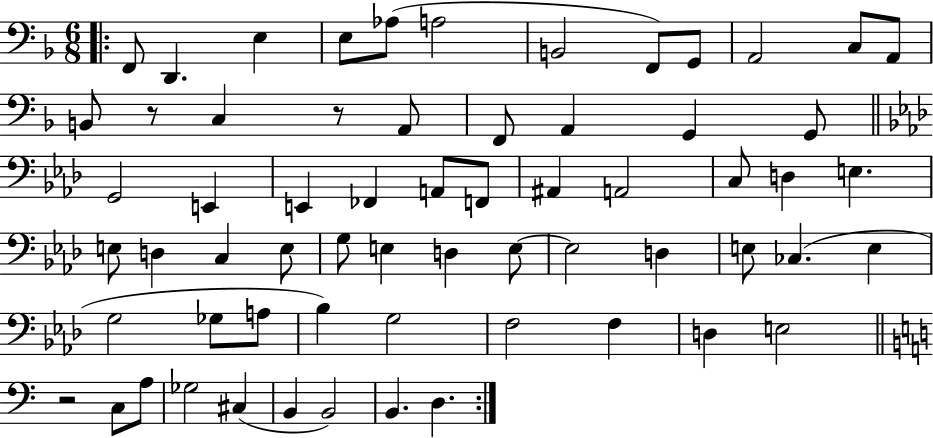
X:1
T:
M:6/8
L:1/8
K:F clef=bass
|: F,, D,,3 E,2 | E, (_A, =A,4 | =B,,4 F,,) G,, | A,,4 C, A,, |
=B,, z C,2 z A,, | F,, A,,2 G,,2 G,, ||
K:Ab clef=bass
G,,4 =E,,2 | =E,,2 _F,,2 =A,, =F,, | ^A,,2 =A,,4 | C, =D,2 =E,3 |
=E, =D,2 C,2 =E, | G, =E,2 =D,2 =E,- | =E,4 =D,2 | =E, (_C,3 =E,2 |
G,4 _G, =A, | B,2) G,4 | F,4 F,2 | =D,2 =E,4 ||
K:Am clef=bass
z4 C, A, | _G,4 (^C,2 | B,,2 B,,4) | B,,3 D,3 :|